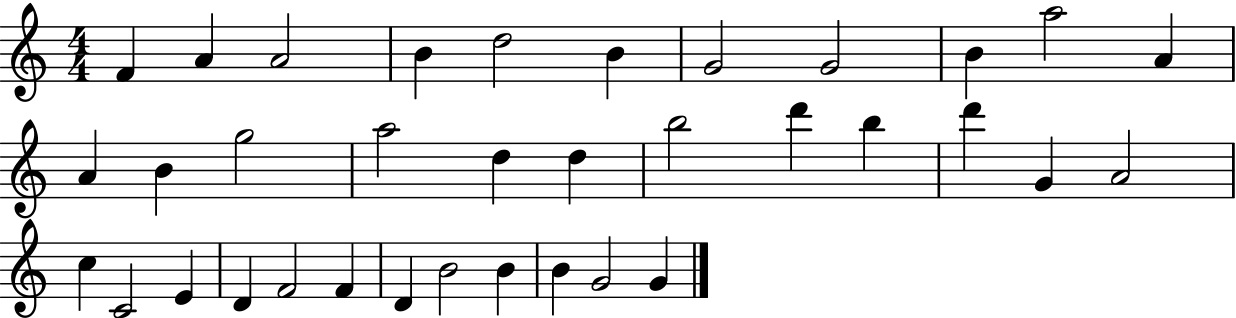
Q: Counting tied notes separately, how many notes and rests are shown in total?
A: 35